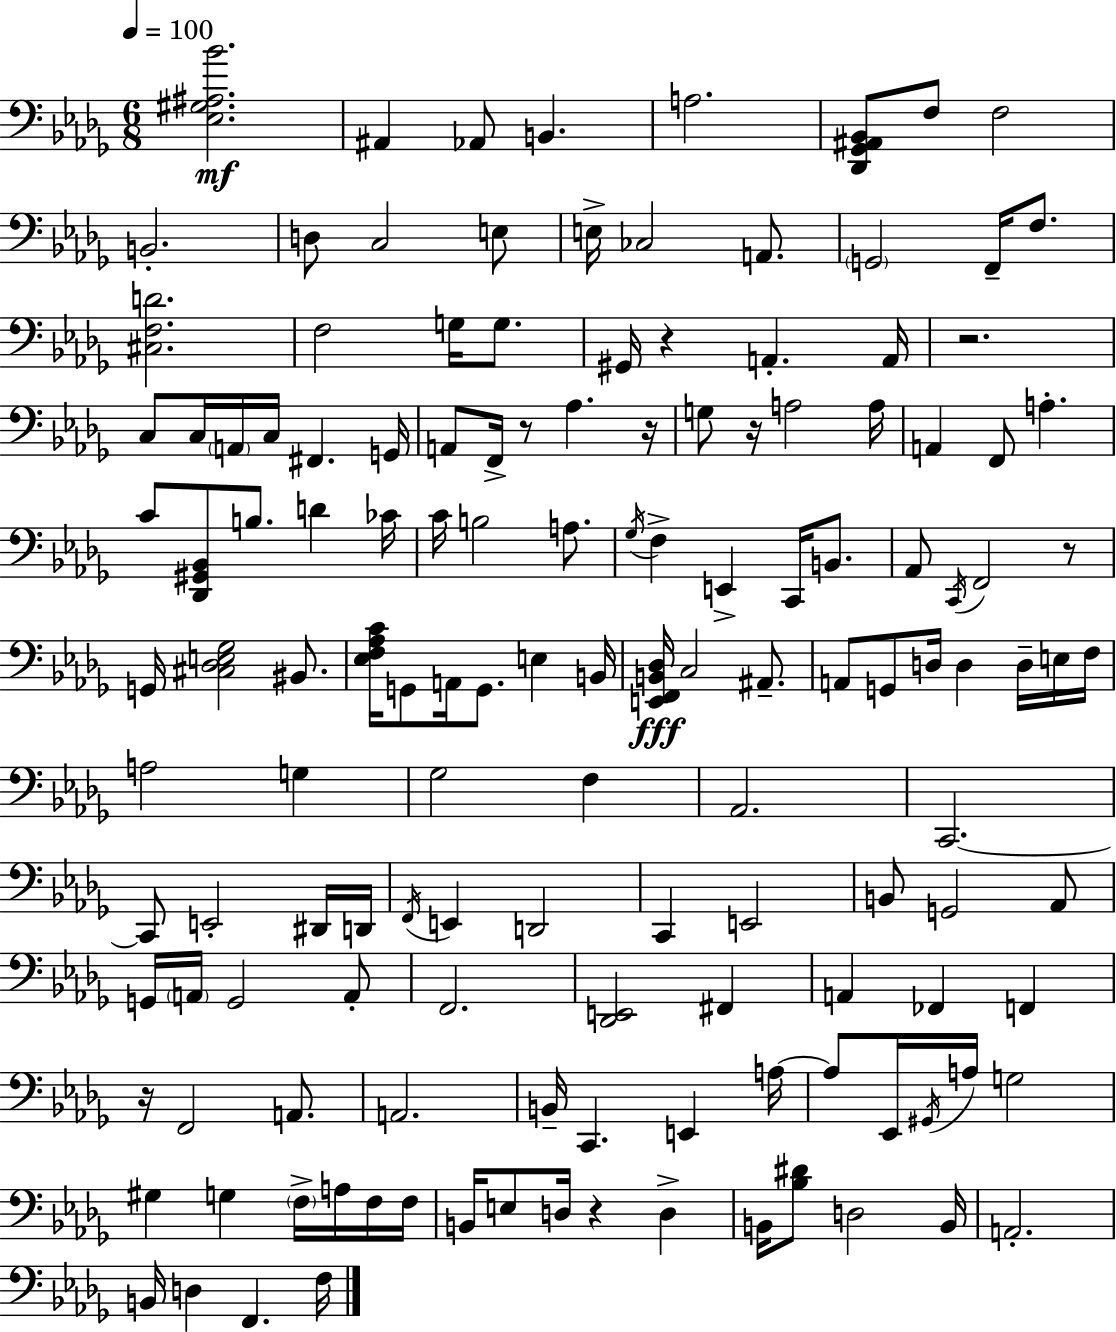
X:1
T:
M:6/8
L:1/8
Q:1/4=100
K:Bbm clef=bass
!mf![E,^G,^A,B]6 | ^A,,2 _A,, =B,,3 | =A,6 | [D,,G,,^A,,B,,] F, F,4 |
.=B,,6 | =D, C,4 =E, | !accent!=E,/2 _C,4 =A,,3/2 | =G,,4 !tenuto!F,,/2 F,3/2 |
[^C,F,=D]6 | F,4 =G,/2 =G,3/2 | ^G,,/2 z2 .=A,,3 =A,,/2 | z6 |
C, C,/2 =A,,/2 C,/2 ^F,,3 =G,,/2 | =A,, !accent!F,,/2 z _A,3 z/2 | =G, z/2 =A,4 =A,/2 | =A,,2 F,, .=A,3 |
C [D,,^G,,B,,] =B,3/2 =D2 _C/2 | C/2 =B,4 =A,3/2 | {/G,/2} !accent!F,2 !accent!=E,,2 C,,/2 =B,,3/2 | A,, {/C,,/2} F,,4 z |
=G,,/2 [^C,D,=E,_G,]4 ^B,,3/2 | [E,F,A,C]/2 =G,, =A,,/2 =G,,3/2 =E,2 =B,,/2 | !fff![=E,,F,,=B,,D,]/2 C,4 !tenuto!^A,,3/2 | =A,, =G,, =D,/2 =D,2 !tenuto!=D,/2 =E,/2 F,/2 |
=A,4 =G,2 | G,4 F,2 | A,,6 | C,,6- |
C,, .=E,,4 ^D,,/2 =D,,/2 | {/F,,/2} =E,,2 =D,,4 | C,,2 =E,,4 | =B,, =G,,4 A,, |
=G,,/2 =A,,/2 =G,,4 .=A,, | F,,6 | [D,,=E,,]4 ^F,,2 | =A,,2 _F,,2 =F,,2 |
z/2 F,,4 =A,,3/2 | =A,,6 | !tenuto!=B,,/2 C,,3 =E,,2 =A,/2- | =A, E,,/2 {/^G,,/2} =A,/2 =G,4 |
^G,2 =G,2 !accent!F,/2 =A,/2 F,/2 F,/2 | =B,,/2 =E, =D,/2 z2 !accent!=D,2 | =B,,/2 [_B,^D] =D,4 =B,,/2 | .=A,,6 |
=B,,/2 =D,2 F,,3 F,/2 |]